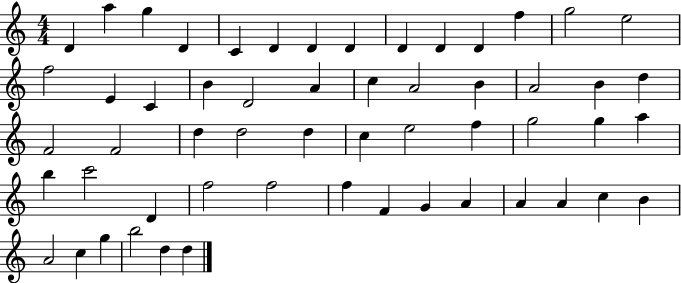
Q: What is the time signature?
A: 4/4